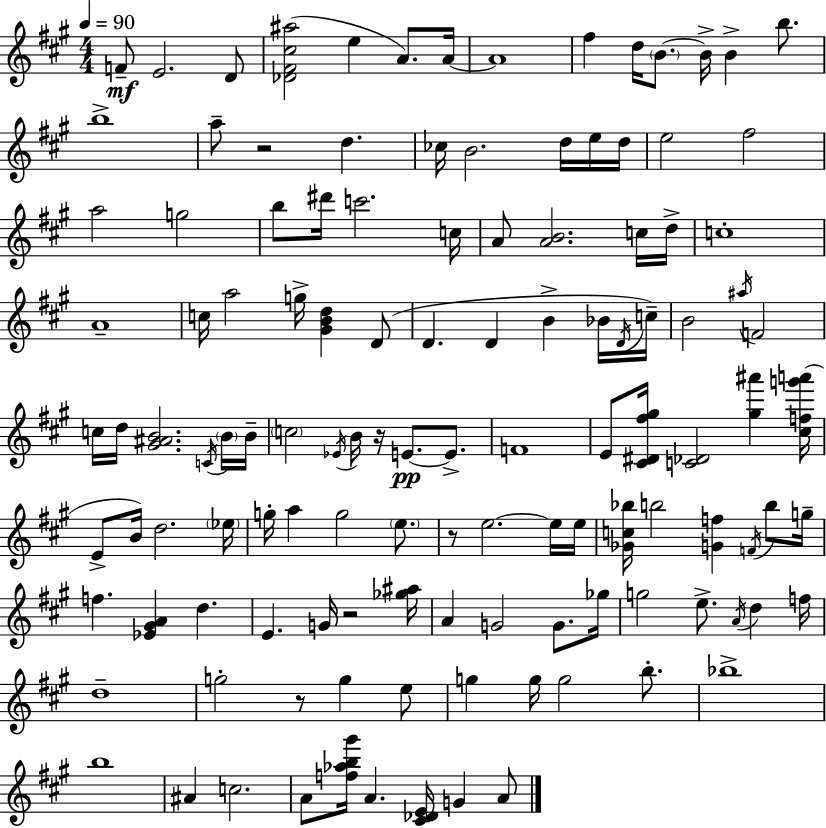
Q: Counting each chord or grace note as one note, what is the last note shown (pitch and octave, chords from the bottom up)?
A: A4